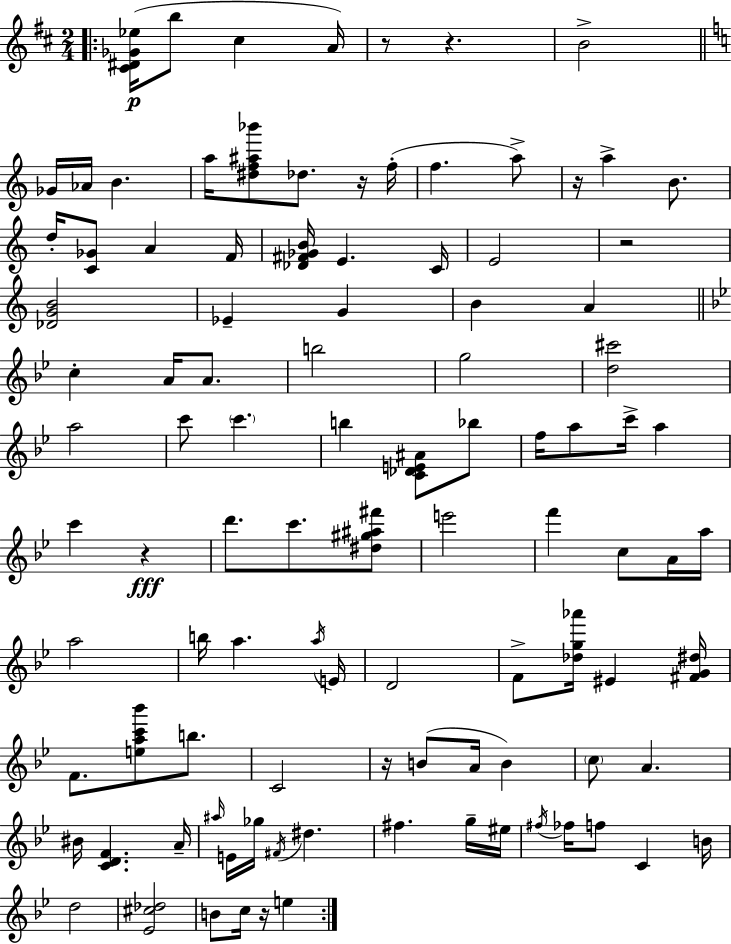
{
  \clef treble
  \numericTimeSignature
  \time 2/4
  \key d \major
  \repeat volta 2 { \bar ".|:" <cis' dis' ges' ees''>16(\p b''8 cis''4 a'16) | r8 r4. | b'2-> | \bar "||" \break \key c \major ges'16 aes'16 b'4. | a''16 <dis'' f'' ais'' bes'''>8 des''8. r16 f''16-.( | f''4. a''8->) | r16 a''4-> b'8. | \break d''16-. <c' ges'>8 a'4 f'16 | <des' fis' ges' b'>16 e'4. c'16 | e'2 | r2 | \break <des' g' b'>2 | ees'4-- g'4 | b'4 a'4 | \bar "||" \break \key bes \major c''4-. a'16 a'8. | b''2 | g''2 | <d'' cis'''>2 | \break a''2 | c'''8 \parenthesize c'''4. | b''4 <c' des' e' ais'>8 bes''8 | f''16 a''8 c'''16-> a''4 | \break c'''4 r4\fff | d'''8. c'''8. <dis'' gis'' ais'' fis'''>8 | e'''2 | f'''4 c''8 a'16 a''16 | \break a''2 | b''16 a''4. \acciaccatura { a''16 } e'16 | d'2 | f'8-> <des'' g'' aes'''>16 eis'4 <fis' g' dis''>16 | \break f'8. <e'' a'' c''' bes'''>8 b''8. | c'2 | r16 b'8( a'16 b'4) | \parenthesize c''8 a'4. | \break bis'16 <c' d' f'>4. a'16-- | \grace { ais''16 } e'16 ges''16 \acciaccatura { fis'16 } dis''4. | fis''4. g''16-- eis''16 | \acciaccatura { fis''16 } fes''16 f''8 c'4 b'16 | \break d''2 | <ees' cis'' des''>2 | b'8 c''16 r16 e''4 | }
}